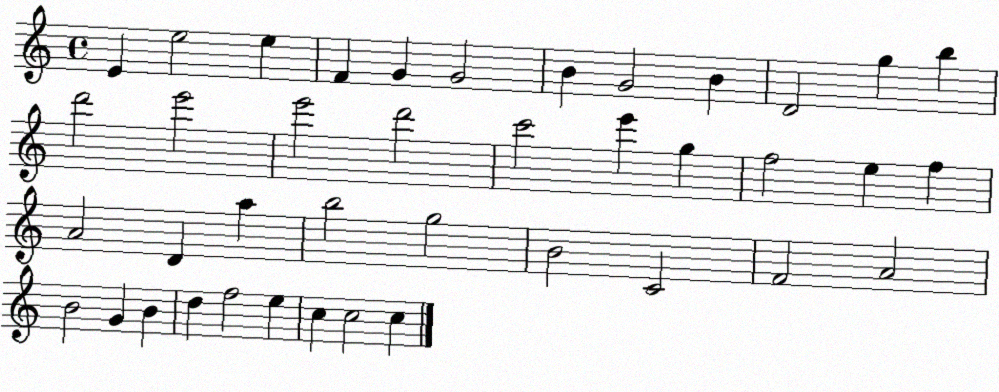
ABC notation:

X:1
T:
M:C
L:1/8
K:C
E2 e4 e2 | F2 G2 G4 | B2 G4 B2 | D4 g2 b2 |
d'4 e'4 | e'4 d'4 | c'4 e'2 g2 | f4 e2 f2 |
A4 D2 a2 | b4 g4 | B4 C4 | F4 A4 |
B4 G2 B2 | d2 f4 e2 | c2 c4 c2 |]